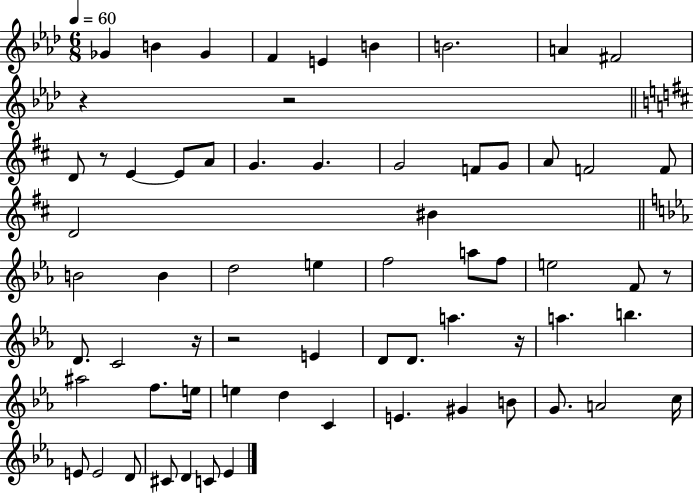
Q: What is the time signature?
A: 6/8